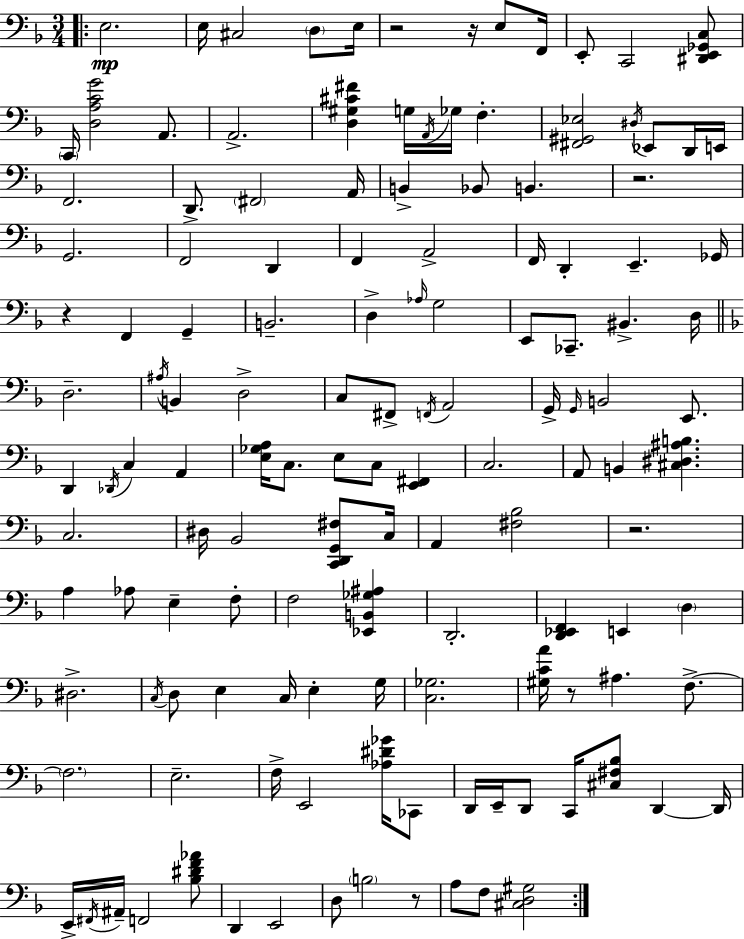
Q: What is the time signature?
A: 3/4